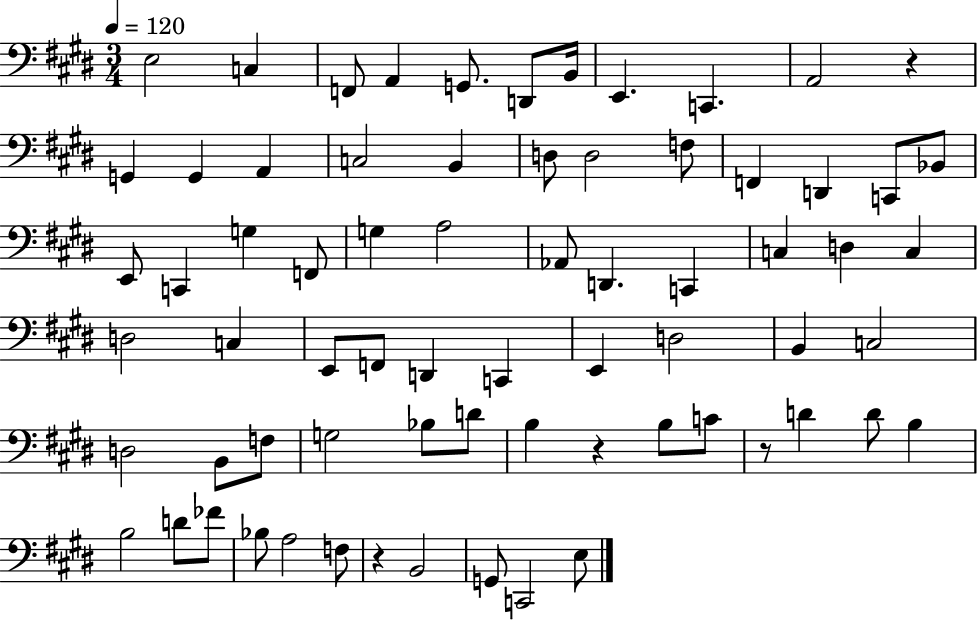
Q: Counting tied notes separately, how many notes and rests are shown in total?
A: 70